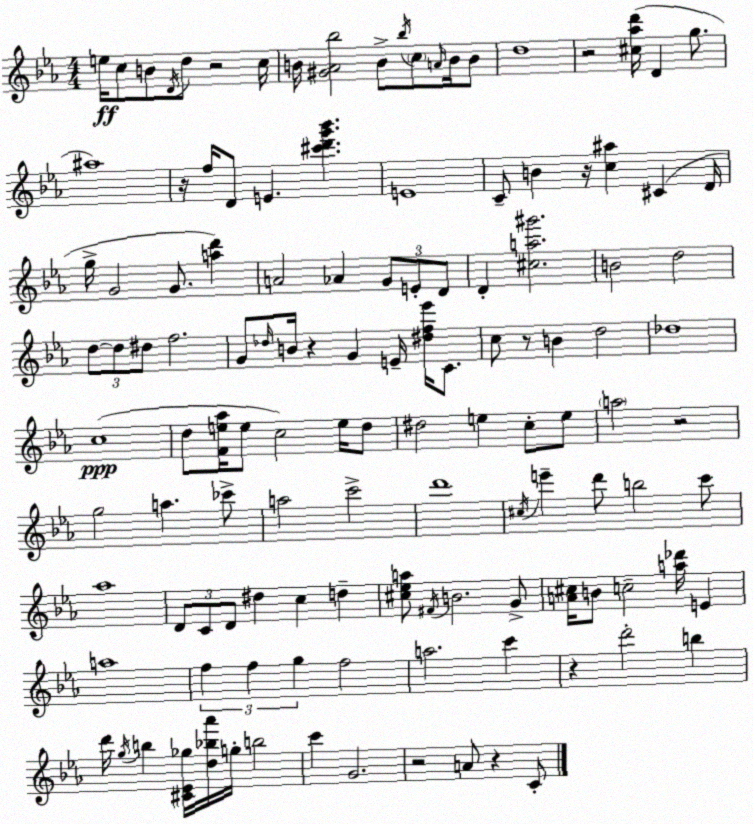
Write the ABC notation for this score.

X:1
T:
M:4/4
L:1/8
K:Cm
!ff!=e/2 c =B {/D/2} d z4 c/2 | =B/2 [^GA_b]4 !accent!=B {/_b/2} c {=A/2} =B/2 =B | d8 | z4 ([^cad']/2 D2 g3/2 |
^a8) | z/2 f/2 D =E3 [^c'd'g'b']3 | =E8 | !tenuto!C =B2 z/2 [c^a]2 (^C2 D/2 |
!accent!g/2 G4 G3/2 [=ad']2) | =A4 _A2 (3G .=E D | .D2 [^c=a^g']6 | =B4 d4 |
(3d- d ^d f6 | G {_d/2} =B/2 z2 G2 !tenuto!=E/2 [^df_e']/2 C3/2 | c z =B2 d4 | _d8 |
(!ppp!c8 | d [F=ea]/2 =e c4) =e/2 d | ^d4 =e2 .c =e | =a4 z4 |
g4 =a3 !accent!_c' | =a4 !accent!c'4 | d'8 | {/^c/2} !tenuto!=e'2 d' =b4 =c' |
a8 | (3D C D ^d2 c2 !tenuto!=d2 | [^ce=a] {/^F/2} =B6 !accent!G | [=A^c]/2 =B !tenuto!=c4 [=a_d']/2 =E2 |
=a8 | (3f2 f2 g2 f4 | =a6 c'2 | z2 .d'4 =b2 |
d'/2 {/g/2} =b2 [^CE_g]/2 [d_ba']/2 .=g/2 =b4 | c'2 G6 | z4 =A z2 .C |]